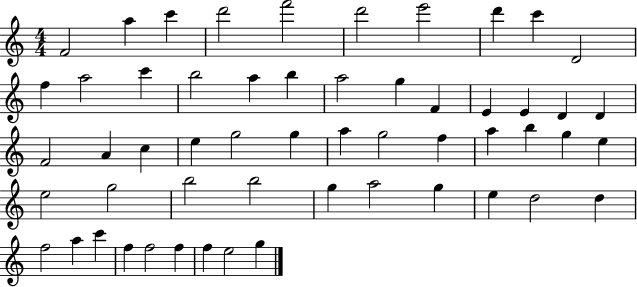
{
  \clef treble
  \numericTimeSignature
  \time 4/4
  \key c \major
  f'2 a''4 c'''4 | d'''2 f'''2 | d'''2 e'''2 | d'''4 c'''4 d'2 | \break f''4 a''2 c'''4 | b''2 a''4 b''4 | a''2 g''4 f'4 | e'4 e'4 d'4 d'4 | \break f'2 a'4 c''4 | e''4 g''2 g''4 | a''4 g''2 f''4 | a''4 b''4 g''4 e''4 | \break e''2 g''2 | b''2 b''2 | g''4 a''2 g''4 | e''4 d''2 d''4 | \break f''2 a''4 c'''4 | f''4 f''2 f''4 | f''4 e''2 g''4 | \bar "|."
}